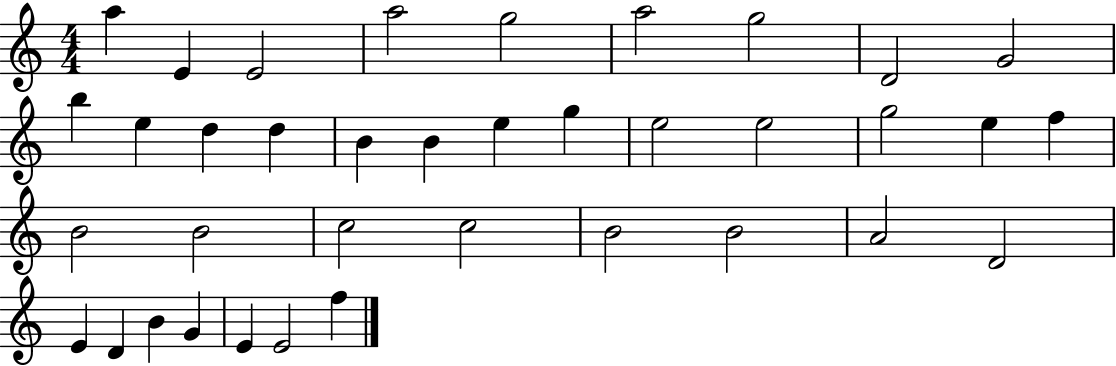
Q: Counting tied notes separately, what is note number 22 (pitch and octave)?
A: F5